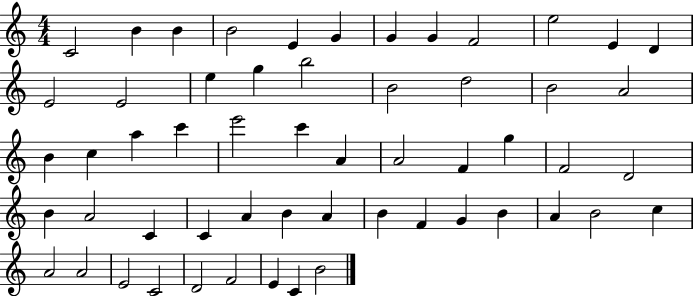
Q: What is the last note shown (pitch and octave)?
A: B4